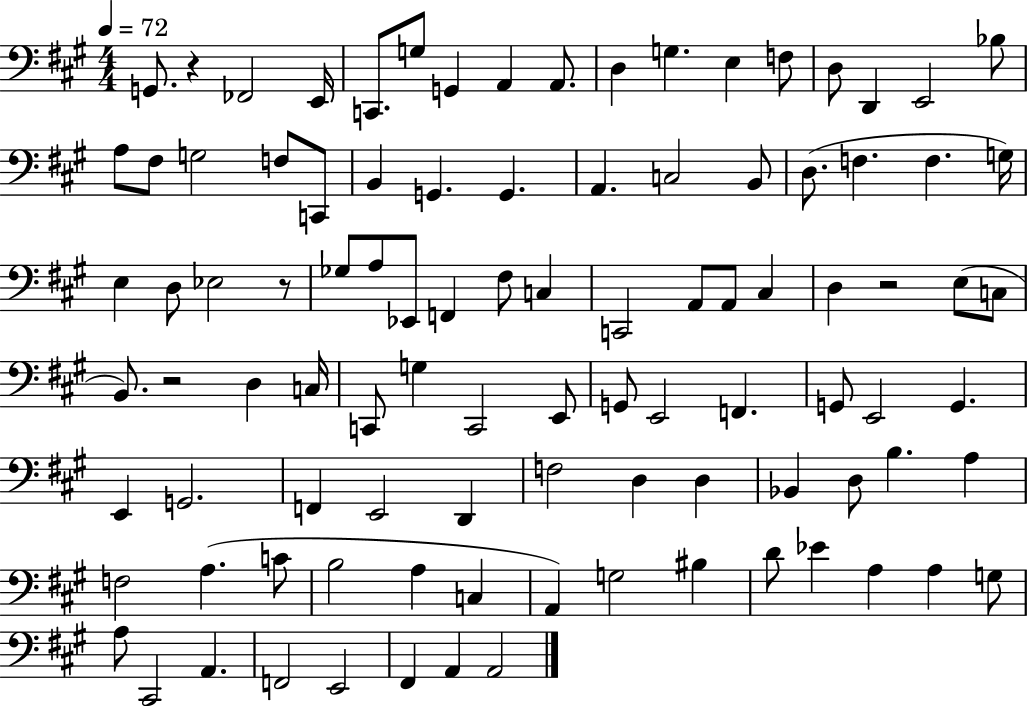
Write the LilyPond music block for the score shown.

{
  \clef bass
  \numericTimeSignature
  \time 4/4
  \key a \major
  \tempo 4 = 72
  g,8. r4 fes,2 e,16 | c,8. g8 g,4 a,4 a,8. | d4 g4. e4 f8 | d8 d,4 e,2 bes8 | \break a8 fis8 g2 f8 c,8 | b,4 g,4. g,4. | a,4. c2 b,8 | d8.( f4. f4. g16) | \break e4 d8 ees2 r8 | ges8 a8 ees,8 f,4 fis8 c4 | c,2 a,8 a,8 cis4 | d4 r2 e8( c8 | \break b,8.) r2 d4 c16 | c,8 g4 c,2 e,8 | g,8 e,2 f,4. | g,8 e,2 g,4. | \break e,4 g,2. | f,4 e,2 d,4 | f2 d4 d4 | bes,4 d8 b4. a4 | \break f2 a4.( c'8 | b2 a4 c4 | a,4) g2 bis4 | d'8 ees'4 a4 a4 g8 | \break a8 cis,2 a,4. | f,2 e,2 | fis,4 a,4 a,2 | \bar "|."
}